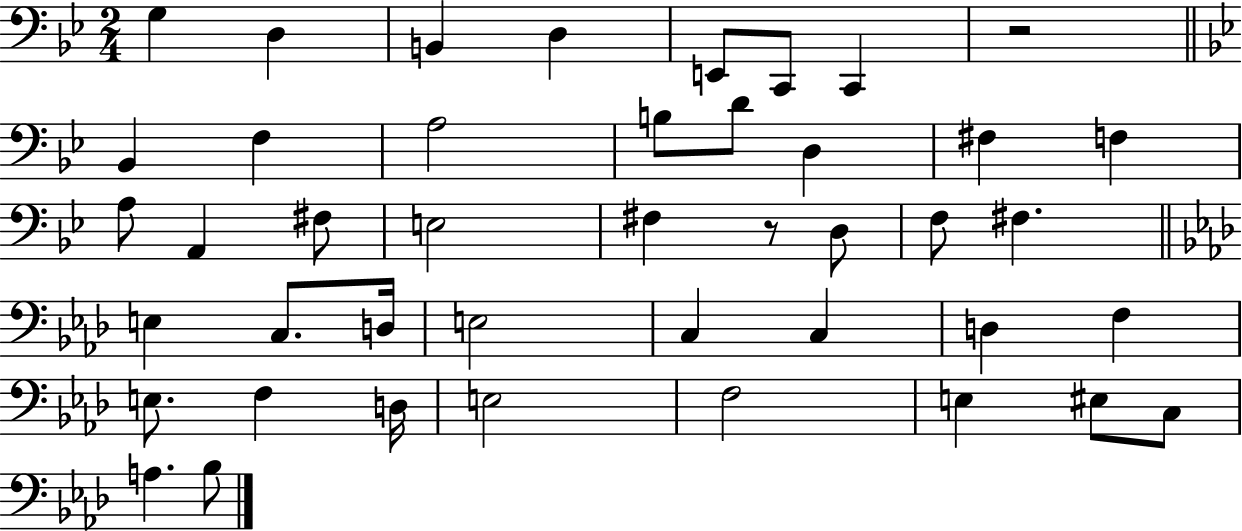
G3/q D3/q B2/q D3/q E2/e C2/e C2/q R/h Bb2/q F3/q A3/h B3/e D4/e D3/q F#3/q F3/q A3/e A2/q F#3/e E3/h F#3/q R/e D3/e F3/e F#3/q. E3/q C3/e. D3/s E3/h C3/q C3/q D3/q F3/q E3/e. F3/q D3/s E3/h F3/h E3/q E#3/e C3/e A3/q. Bb3/e